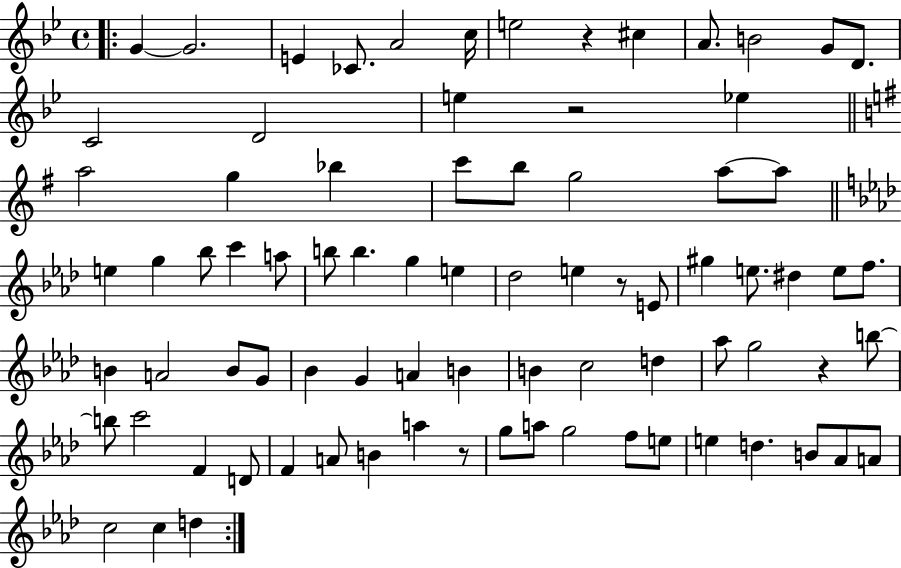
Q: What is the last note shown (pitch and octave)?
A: D5